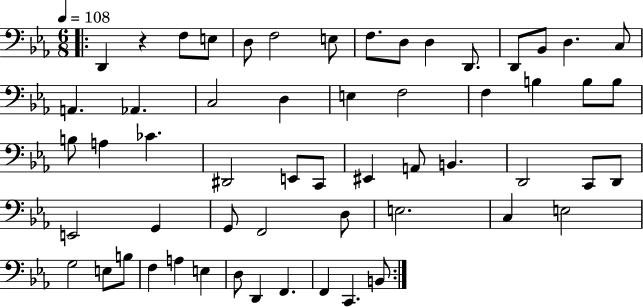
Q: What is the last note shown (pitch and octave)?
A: B2